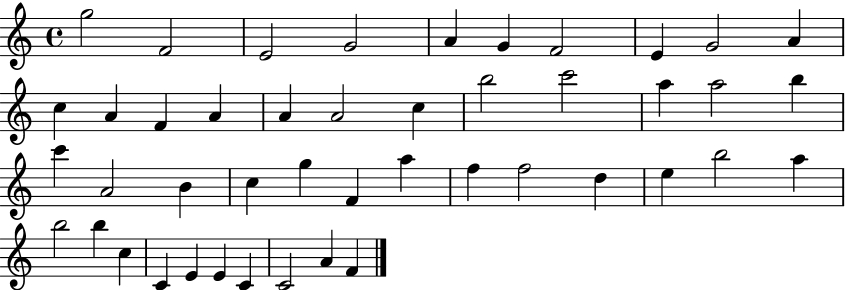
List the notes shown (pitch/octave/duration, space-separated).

G5/h F4/h E4/h G4/h A4/q G4/q F4/h E4/q G4/h A4/q C5/q A4/q F4/q A4/q A4/q A4/h C5/q B5/h C6/h A5/q A5/h B5/q C6/q A4/h B4/q C5/q G5/q F4/q A5/q F5/q F5/h D5/q E5/q B5/h A5/q B5/h B5/q C5/q C4/q E4/q E4/q C4/q C4/h A4/q F4/q